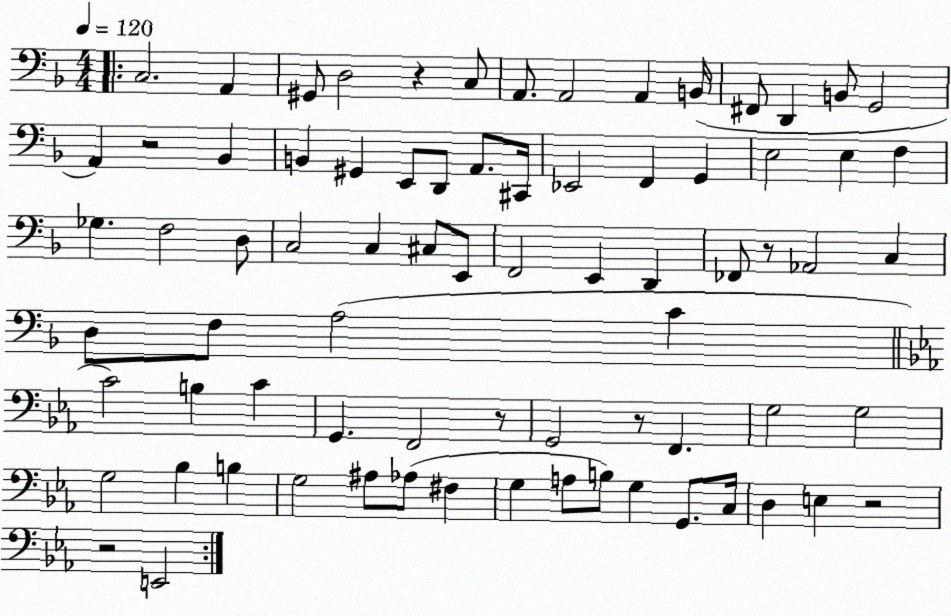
X:1
T:
M:4/4
L:1/8
Q:1/4=120
K:F clef=bass
|: C,6 A,,2 | ^G,, D,4 z2 C, | A,,3/2 A,,4 A,,2 (=B,,/2 | ^F,, D,,2 =B,, G,,4 |
A,,2) z4 B,,2 | =B,,2 ^G,,2 E,, D,, A,,3/2 ^C,,/2 | _E,,4 F,,2 G,,2 | E,4 E,2 F,2 |
_G,3 F,4 D, | C,4 C,2 ^C, E,, | F,,4 E,,2 D,,2 | _F,, z _A,,4 C,2 |
D, F, (A,4 C2 ||
K:Eb clef=bass
C4) =B,2 C2 | G,,3 F,,4 z | G,,4 z F,,3 | G,4 G,4 |
G,4 B,2 =B,2 | G,4 ^A, (_A, ^F,2 | G,2 =A, =B,) G,2 G,,3/2 C,/2 | D,2 =E,2 z4 |
z4 =E,,4 :|